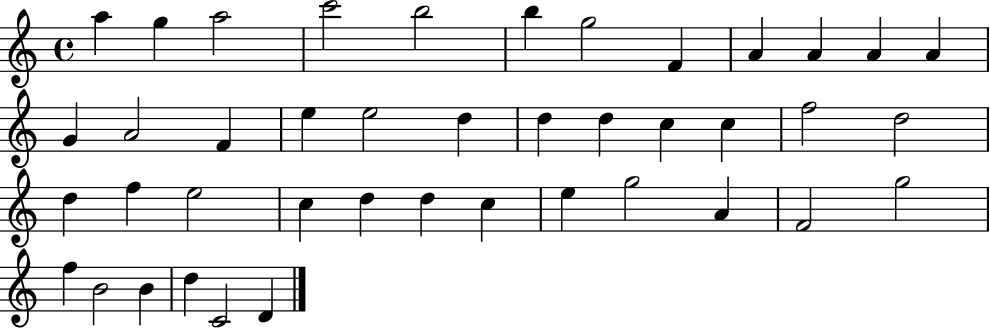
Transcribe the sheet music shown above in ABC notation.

X:1
T:
M:C
L:1/8
K:C
a2 g2 a4 | c'4 b4 | b2 g4 F2 | A2 A2 A2 A2 |
G2 A4 F2 | e2 e4 d2 | d2 d2 c2 c2 | f4 d4 |
d2 f2 e4 | c2 d2 d2 c2 | e2 g4 A2 | F4 g4 |
f2 B4 B2 | d2 C4 D2 |]